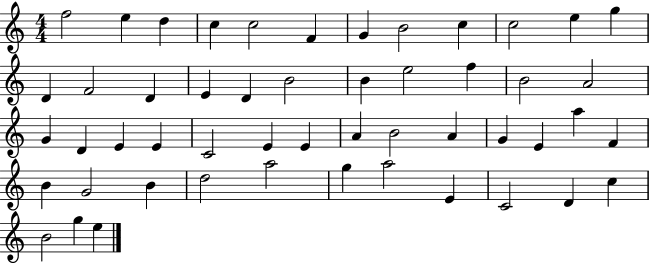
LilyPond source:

{
  \clef treble
  \numericTimeSignature
  \time 4/4
  \key c \major
  f''2 e''4 d''4 | c''4 c''2 f'4 | g'4 b'2 c''4 | c''2 e''4 g''4 | \break d'4 f'2 d'4 | e'4 d'4 b'2 | b'4 e''2 f''4 | b'2 a'2 | \break g'4 d'4 e'4 e'4 | c'2 e'4 e'4 | a'4 b'2 a'4 | g'4 e'4 a''4 f'4 | \break b'4 g'2 b'4 | d''2 a''2 | g''4 a''2 e'4 | c'2 d'4 c''4 | \break b'2 g''4 e''4 | \bar "|."
}